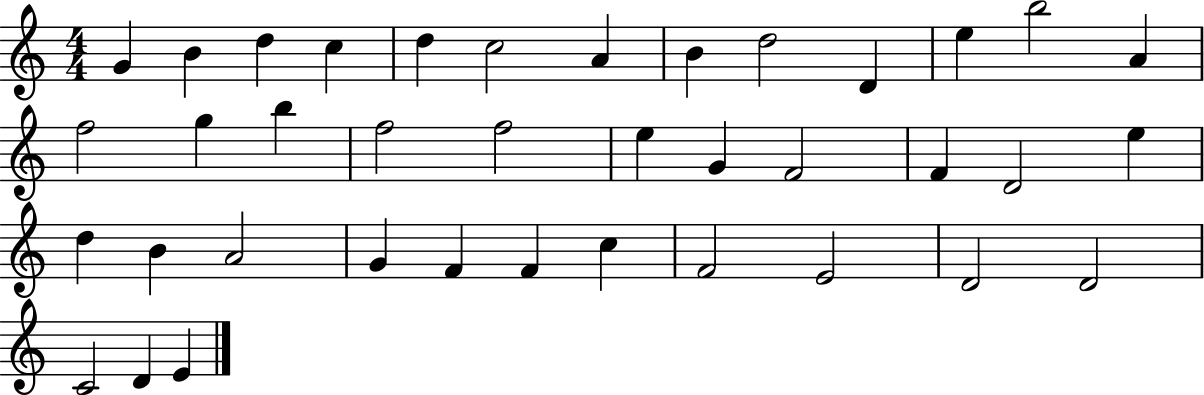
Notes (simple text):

G4/q B4/q D5/q C5/q D5/q C5/h A4/q B4/q D5/h D4/q E5/q B5/h A4/q F5/h G5/q B5/q F5/h F5/h E5/q G4/q F4/h F4/q D4/h E5/q D5/q B4/q A4/h G4/q F4/q F4/q C5/q F4/h E4/h D4/h D4/h C4/h D4/q E4/q